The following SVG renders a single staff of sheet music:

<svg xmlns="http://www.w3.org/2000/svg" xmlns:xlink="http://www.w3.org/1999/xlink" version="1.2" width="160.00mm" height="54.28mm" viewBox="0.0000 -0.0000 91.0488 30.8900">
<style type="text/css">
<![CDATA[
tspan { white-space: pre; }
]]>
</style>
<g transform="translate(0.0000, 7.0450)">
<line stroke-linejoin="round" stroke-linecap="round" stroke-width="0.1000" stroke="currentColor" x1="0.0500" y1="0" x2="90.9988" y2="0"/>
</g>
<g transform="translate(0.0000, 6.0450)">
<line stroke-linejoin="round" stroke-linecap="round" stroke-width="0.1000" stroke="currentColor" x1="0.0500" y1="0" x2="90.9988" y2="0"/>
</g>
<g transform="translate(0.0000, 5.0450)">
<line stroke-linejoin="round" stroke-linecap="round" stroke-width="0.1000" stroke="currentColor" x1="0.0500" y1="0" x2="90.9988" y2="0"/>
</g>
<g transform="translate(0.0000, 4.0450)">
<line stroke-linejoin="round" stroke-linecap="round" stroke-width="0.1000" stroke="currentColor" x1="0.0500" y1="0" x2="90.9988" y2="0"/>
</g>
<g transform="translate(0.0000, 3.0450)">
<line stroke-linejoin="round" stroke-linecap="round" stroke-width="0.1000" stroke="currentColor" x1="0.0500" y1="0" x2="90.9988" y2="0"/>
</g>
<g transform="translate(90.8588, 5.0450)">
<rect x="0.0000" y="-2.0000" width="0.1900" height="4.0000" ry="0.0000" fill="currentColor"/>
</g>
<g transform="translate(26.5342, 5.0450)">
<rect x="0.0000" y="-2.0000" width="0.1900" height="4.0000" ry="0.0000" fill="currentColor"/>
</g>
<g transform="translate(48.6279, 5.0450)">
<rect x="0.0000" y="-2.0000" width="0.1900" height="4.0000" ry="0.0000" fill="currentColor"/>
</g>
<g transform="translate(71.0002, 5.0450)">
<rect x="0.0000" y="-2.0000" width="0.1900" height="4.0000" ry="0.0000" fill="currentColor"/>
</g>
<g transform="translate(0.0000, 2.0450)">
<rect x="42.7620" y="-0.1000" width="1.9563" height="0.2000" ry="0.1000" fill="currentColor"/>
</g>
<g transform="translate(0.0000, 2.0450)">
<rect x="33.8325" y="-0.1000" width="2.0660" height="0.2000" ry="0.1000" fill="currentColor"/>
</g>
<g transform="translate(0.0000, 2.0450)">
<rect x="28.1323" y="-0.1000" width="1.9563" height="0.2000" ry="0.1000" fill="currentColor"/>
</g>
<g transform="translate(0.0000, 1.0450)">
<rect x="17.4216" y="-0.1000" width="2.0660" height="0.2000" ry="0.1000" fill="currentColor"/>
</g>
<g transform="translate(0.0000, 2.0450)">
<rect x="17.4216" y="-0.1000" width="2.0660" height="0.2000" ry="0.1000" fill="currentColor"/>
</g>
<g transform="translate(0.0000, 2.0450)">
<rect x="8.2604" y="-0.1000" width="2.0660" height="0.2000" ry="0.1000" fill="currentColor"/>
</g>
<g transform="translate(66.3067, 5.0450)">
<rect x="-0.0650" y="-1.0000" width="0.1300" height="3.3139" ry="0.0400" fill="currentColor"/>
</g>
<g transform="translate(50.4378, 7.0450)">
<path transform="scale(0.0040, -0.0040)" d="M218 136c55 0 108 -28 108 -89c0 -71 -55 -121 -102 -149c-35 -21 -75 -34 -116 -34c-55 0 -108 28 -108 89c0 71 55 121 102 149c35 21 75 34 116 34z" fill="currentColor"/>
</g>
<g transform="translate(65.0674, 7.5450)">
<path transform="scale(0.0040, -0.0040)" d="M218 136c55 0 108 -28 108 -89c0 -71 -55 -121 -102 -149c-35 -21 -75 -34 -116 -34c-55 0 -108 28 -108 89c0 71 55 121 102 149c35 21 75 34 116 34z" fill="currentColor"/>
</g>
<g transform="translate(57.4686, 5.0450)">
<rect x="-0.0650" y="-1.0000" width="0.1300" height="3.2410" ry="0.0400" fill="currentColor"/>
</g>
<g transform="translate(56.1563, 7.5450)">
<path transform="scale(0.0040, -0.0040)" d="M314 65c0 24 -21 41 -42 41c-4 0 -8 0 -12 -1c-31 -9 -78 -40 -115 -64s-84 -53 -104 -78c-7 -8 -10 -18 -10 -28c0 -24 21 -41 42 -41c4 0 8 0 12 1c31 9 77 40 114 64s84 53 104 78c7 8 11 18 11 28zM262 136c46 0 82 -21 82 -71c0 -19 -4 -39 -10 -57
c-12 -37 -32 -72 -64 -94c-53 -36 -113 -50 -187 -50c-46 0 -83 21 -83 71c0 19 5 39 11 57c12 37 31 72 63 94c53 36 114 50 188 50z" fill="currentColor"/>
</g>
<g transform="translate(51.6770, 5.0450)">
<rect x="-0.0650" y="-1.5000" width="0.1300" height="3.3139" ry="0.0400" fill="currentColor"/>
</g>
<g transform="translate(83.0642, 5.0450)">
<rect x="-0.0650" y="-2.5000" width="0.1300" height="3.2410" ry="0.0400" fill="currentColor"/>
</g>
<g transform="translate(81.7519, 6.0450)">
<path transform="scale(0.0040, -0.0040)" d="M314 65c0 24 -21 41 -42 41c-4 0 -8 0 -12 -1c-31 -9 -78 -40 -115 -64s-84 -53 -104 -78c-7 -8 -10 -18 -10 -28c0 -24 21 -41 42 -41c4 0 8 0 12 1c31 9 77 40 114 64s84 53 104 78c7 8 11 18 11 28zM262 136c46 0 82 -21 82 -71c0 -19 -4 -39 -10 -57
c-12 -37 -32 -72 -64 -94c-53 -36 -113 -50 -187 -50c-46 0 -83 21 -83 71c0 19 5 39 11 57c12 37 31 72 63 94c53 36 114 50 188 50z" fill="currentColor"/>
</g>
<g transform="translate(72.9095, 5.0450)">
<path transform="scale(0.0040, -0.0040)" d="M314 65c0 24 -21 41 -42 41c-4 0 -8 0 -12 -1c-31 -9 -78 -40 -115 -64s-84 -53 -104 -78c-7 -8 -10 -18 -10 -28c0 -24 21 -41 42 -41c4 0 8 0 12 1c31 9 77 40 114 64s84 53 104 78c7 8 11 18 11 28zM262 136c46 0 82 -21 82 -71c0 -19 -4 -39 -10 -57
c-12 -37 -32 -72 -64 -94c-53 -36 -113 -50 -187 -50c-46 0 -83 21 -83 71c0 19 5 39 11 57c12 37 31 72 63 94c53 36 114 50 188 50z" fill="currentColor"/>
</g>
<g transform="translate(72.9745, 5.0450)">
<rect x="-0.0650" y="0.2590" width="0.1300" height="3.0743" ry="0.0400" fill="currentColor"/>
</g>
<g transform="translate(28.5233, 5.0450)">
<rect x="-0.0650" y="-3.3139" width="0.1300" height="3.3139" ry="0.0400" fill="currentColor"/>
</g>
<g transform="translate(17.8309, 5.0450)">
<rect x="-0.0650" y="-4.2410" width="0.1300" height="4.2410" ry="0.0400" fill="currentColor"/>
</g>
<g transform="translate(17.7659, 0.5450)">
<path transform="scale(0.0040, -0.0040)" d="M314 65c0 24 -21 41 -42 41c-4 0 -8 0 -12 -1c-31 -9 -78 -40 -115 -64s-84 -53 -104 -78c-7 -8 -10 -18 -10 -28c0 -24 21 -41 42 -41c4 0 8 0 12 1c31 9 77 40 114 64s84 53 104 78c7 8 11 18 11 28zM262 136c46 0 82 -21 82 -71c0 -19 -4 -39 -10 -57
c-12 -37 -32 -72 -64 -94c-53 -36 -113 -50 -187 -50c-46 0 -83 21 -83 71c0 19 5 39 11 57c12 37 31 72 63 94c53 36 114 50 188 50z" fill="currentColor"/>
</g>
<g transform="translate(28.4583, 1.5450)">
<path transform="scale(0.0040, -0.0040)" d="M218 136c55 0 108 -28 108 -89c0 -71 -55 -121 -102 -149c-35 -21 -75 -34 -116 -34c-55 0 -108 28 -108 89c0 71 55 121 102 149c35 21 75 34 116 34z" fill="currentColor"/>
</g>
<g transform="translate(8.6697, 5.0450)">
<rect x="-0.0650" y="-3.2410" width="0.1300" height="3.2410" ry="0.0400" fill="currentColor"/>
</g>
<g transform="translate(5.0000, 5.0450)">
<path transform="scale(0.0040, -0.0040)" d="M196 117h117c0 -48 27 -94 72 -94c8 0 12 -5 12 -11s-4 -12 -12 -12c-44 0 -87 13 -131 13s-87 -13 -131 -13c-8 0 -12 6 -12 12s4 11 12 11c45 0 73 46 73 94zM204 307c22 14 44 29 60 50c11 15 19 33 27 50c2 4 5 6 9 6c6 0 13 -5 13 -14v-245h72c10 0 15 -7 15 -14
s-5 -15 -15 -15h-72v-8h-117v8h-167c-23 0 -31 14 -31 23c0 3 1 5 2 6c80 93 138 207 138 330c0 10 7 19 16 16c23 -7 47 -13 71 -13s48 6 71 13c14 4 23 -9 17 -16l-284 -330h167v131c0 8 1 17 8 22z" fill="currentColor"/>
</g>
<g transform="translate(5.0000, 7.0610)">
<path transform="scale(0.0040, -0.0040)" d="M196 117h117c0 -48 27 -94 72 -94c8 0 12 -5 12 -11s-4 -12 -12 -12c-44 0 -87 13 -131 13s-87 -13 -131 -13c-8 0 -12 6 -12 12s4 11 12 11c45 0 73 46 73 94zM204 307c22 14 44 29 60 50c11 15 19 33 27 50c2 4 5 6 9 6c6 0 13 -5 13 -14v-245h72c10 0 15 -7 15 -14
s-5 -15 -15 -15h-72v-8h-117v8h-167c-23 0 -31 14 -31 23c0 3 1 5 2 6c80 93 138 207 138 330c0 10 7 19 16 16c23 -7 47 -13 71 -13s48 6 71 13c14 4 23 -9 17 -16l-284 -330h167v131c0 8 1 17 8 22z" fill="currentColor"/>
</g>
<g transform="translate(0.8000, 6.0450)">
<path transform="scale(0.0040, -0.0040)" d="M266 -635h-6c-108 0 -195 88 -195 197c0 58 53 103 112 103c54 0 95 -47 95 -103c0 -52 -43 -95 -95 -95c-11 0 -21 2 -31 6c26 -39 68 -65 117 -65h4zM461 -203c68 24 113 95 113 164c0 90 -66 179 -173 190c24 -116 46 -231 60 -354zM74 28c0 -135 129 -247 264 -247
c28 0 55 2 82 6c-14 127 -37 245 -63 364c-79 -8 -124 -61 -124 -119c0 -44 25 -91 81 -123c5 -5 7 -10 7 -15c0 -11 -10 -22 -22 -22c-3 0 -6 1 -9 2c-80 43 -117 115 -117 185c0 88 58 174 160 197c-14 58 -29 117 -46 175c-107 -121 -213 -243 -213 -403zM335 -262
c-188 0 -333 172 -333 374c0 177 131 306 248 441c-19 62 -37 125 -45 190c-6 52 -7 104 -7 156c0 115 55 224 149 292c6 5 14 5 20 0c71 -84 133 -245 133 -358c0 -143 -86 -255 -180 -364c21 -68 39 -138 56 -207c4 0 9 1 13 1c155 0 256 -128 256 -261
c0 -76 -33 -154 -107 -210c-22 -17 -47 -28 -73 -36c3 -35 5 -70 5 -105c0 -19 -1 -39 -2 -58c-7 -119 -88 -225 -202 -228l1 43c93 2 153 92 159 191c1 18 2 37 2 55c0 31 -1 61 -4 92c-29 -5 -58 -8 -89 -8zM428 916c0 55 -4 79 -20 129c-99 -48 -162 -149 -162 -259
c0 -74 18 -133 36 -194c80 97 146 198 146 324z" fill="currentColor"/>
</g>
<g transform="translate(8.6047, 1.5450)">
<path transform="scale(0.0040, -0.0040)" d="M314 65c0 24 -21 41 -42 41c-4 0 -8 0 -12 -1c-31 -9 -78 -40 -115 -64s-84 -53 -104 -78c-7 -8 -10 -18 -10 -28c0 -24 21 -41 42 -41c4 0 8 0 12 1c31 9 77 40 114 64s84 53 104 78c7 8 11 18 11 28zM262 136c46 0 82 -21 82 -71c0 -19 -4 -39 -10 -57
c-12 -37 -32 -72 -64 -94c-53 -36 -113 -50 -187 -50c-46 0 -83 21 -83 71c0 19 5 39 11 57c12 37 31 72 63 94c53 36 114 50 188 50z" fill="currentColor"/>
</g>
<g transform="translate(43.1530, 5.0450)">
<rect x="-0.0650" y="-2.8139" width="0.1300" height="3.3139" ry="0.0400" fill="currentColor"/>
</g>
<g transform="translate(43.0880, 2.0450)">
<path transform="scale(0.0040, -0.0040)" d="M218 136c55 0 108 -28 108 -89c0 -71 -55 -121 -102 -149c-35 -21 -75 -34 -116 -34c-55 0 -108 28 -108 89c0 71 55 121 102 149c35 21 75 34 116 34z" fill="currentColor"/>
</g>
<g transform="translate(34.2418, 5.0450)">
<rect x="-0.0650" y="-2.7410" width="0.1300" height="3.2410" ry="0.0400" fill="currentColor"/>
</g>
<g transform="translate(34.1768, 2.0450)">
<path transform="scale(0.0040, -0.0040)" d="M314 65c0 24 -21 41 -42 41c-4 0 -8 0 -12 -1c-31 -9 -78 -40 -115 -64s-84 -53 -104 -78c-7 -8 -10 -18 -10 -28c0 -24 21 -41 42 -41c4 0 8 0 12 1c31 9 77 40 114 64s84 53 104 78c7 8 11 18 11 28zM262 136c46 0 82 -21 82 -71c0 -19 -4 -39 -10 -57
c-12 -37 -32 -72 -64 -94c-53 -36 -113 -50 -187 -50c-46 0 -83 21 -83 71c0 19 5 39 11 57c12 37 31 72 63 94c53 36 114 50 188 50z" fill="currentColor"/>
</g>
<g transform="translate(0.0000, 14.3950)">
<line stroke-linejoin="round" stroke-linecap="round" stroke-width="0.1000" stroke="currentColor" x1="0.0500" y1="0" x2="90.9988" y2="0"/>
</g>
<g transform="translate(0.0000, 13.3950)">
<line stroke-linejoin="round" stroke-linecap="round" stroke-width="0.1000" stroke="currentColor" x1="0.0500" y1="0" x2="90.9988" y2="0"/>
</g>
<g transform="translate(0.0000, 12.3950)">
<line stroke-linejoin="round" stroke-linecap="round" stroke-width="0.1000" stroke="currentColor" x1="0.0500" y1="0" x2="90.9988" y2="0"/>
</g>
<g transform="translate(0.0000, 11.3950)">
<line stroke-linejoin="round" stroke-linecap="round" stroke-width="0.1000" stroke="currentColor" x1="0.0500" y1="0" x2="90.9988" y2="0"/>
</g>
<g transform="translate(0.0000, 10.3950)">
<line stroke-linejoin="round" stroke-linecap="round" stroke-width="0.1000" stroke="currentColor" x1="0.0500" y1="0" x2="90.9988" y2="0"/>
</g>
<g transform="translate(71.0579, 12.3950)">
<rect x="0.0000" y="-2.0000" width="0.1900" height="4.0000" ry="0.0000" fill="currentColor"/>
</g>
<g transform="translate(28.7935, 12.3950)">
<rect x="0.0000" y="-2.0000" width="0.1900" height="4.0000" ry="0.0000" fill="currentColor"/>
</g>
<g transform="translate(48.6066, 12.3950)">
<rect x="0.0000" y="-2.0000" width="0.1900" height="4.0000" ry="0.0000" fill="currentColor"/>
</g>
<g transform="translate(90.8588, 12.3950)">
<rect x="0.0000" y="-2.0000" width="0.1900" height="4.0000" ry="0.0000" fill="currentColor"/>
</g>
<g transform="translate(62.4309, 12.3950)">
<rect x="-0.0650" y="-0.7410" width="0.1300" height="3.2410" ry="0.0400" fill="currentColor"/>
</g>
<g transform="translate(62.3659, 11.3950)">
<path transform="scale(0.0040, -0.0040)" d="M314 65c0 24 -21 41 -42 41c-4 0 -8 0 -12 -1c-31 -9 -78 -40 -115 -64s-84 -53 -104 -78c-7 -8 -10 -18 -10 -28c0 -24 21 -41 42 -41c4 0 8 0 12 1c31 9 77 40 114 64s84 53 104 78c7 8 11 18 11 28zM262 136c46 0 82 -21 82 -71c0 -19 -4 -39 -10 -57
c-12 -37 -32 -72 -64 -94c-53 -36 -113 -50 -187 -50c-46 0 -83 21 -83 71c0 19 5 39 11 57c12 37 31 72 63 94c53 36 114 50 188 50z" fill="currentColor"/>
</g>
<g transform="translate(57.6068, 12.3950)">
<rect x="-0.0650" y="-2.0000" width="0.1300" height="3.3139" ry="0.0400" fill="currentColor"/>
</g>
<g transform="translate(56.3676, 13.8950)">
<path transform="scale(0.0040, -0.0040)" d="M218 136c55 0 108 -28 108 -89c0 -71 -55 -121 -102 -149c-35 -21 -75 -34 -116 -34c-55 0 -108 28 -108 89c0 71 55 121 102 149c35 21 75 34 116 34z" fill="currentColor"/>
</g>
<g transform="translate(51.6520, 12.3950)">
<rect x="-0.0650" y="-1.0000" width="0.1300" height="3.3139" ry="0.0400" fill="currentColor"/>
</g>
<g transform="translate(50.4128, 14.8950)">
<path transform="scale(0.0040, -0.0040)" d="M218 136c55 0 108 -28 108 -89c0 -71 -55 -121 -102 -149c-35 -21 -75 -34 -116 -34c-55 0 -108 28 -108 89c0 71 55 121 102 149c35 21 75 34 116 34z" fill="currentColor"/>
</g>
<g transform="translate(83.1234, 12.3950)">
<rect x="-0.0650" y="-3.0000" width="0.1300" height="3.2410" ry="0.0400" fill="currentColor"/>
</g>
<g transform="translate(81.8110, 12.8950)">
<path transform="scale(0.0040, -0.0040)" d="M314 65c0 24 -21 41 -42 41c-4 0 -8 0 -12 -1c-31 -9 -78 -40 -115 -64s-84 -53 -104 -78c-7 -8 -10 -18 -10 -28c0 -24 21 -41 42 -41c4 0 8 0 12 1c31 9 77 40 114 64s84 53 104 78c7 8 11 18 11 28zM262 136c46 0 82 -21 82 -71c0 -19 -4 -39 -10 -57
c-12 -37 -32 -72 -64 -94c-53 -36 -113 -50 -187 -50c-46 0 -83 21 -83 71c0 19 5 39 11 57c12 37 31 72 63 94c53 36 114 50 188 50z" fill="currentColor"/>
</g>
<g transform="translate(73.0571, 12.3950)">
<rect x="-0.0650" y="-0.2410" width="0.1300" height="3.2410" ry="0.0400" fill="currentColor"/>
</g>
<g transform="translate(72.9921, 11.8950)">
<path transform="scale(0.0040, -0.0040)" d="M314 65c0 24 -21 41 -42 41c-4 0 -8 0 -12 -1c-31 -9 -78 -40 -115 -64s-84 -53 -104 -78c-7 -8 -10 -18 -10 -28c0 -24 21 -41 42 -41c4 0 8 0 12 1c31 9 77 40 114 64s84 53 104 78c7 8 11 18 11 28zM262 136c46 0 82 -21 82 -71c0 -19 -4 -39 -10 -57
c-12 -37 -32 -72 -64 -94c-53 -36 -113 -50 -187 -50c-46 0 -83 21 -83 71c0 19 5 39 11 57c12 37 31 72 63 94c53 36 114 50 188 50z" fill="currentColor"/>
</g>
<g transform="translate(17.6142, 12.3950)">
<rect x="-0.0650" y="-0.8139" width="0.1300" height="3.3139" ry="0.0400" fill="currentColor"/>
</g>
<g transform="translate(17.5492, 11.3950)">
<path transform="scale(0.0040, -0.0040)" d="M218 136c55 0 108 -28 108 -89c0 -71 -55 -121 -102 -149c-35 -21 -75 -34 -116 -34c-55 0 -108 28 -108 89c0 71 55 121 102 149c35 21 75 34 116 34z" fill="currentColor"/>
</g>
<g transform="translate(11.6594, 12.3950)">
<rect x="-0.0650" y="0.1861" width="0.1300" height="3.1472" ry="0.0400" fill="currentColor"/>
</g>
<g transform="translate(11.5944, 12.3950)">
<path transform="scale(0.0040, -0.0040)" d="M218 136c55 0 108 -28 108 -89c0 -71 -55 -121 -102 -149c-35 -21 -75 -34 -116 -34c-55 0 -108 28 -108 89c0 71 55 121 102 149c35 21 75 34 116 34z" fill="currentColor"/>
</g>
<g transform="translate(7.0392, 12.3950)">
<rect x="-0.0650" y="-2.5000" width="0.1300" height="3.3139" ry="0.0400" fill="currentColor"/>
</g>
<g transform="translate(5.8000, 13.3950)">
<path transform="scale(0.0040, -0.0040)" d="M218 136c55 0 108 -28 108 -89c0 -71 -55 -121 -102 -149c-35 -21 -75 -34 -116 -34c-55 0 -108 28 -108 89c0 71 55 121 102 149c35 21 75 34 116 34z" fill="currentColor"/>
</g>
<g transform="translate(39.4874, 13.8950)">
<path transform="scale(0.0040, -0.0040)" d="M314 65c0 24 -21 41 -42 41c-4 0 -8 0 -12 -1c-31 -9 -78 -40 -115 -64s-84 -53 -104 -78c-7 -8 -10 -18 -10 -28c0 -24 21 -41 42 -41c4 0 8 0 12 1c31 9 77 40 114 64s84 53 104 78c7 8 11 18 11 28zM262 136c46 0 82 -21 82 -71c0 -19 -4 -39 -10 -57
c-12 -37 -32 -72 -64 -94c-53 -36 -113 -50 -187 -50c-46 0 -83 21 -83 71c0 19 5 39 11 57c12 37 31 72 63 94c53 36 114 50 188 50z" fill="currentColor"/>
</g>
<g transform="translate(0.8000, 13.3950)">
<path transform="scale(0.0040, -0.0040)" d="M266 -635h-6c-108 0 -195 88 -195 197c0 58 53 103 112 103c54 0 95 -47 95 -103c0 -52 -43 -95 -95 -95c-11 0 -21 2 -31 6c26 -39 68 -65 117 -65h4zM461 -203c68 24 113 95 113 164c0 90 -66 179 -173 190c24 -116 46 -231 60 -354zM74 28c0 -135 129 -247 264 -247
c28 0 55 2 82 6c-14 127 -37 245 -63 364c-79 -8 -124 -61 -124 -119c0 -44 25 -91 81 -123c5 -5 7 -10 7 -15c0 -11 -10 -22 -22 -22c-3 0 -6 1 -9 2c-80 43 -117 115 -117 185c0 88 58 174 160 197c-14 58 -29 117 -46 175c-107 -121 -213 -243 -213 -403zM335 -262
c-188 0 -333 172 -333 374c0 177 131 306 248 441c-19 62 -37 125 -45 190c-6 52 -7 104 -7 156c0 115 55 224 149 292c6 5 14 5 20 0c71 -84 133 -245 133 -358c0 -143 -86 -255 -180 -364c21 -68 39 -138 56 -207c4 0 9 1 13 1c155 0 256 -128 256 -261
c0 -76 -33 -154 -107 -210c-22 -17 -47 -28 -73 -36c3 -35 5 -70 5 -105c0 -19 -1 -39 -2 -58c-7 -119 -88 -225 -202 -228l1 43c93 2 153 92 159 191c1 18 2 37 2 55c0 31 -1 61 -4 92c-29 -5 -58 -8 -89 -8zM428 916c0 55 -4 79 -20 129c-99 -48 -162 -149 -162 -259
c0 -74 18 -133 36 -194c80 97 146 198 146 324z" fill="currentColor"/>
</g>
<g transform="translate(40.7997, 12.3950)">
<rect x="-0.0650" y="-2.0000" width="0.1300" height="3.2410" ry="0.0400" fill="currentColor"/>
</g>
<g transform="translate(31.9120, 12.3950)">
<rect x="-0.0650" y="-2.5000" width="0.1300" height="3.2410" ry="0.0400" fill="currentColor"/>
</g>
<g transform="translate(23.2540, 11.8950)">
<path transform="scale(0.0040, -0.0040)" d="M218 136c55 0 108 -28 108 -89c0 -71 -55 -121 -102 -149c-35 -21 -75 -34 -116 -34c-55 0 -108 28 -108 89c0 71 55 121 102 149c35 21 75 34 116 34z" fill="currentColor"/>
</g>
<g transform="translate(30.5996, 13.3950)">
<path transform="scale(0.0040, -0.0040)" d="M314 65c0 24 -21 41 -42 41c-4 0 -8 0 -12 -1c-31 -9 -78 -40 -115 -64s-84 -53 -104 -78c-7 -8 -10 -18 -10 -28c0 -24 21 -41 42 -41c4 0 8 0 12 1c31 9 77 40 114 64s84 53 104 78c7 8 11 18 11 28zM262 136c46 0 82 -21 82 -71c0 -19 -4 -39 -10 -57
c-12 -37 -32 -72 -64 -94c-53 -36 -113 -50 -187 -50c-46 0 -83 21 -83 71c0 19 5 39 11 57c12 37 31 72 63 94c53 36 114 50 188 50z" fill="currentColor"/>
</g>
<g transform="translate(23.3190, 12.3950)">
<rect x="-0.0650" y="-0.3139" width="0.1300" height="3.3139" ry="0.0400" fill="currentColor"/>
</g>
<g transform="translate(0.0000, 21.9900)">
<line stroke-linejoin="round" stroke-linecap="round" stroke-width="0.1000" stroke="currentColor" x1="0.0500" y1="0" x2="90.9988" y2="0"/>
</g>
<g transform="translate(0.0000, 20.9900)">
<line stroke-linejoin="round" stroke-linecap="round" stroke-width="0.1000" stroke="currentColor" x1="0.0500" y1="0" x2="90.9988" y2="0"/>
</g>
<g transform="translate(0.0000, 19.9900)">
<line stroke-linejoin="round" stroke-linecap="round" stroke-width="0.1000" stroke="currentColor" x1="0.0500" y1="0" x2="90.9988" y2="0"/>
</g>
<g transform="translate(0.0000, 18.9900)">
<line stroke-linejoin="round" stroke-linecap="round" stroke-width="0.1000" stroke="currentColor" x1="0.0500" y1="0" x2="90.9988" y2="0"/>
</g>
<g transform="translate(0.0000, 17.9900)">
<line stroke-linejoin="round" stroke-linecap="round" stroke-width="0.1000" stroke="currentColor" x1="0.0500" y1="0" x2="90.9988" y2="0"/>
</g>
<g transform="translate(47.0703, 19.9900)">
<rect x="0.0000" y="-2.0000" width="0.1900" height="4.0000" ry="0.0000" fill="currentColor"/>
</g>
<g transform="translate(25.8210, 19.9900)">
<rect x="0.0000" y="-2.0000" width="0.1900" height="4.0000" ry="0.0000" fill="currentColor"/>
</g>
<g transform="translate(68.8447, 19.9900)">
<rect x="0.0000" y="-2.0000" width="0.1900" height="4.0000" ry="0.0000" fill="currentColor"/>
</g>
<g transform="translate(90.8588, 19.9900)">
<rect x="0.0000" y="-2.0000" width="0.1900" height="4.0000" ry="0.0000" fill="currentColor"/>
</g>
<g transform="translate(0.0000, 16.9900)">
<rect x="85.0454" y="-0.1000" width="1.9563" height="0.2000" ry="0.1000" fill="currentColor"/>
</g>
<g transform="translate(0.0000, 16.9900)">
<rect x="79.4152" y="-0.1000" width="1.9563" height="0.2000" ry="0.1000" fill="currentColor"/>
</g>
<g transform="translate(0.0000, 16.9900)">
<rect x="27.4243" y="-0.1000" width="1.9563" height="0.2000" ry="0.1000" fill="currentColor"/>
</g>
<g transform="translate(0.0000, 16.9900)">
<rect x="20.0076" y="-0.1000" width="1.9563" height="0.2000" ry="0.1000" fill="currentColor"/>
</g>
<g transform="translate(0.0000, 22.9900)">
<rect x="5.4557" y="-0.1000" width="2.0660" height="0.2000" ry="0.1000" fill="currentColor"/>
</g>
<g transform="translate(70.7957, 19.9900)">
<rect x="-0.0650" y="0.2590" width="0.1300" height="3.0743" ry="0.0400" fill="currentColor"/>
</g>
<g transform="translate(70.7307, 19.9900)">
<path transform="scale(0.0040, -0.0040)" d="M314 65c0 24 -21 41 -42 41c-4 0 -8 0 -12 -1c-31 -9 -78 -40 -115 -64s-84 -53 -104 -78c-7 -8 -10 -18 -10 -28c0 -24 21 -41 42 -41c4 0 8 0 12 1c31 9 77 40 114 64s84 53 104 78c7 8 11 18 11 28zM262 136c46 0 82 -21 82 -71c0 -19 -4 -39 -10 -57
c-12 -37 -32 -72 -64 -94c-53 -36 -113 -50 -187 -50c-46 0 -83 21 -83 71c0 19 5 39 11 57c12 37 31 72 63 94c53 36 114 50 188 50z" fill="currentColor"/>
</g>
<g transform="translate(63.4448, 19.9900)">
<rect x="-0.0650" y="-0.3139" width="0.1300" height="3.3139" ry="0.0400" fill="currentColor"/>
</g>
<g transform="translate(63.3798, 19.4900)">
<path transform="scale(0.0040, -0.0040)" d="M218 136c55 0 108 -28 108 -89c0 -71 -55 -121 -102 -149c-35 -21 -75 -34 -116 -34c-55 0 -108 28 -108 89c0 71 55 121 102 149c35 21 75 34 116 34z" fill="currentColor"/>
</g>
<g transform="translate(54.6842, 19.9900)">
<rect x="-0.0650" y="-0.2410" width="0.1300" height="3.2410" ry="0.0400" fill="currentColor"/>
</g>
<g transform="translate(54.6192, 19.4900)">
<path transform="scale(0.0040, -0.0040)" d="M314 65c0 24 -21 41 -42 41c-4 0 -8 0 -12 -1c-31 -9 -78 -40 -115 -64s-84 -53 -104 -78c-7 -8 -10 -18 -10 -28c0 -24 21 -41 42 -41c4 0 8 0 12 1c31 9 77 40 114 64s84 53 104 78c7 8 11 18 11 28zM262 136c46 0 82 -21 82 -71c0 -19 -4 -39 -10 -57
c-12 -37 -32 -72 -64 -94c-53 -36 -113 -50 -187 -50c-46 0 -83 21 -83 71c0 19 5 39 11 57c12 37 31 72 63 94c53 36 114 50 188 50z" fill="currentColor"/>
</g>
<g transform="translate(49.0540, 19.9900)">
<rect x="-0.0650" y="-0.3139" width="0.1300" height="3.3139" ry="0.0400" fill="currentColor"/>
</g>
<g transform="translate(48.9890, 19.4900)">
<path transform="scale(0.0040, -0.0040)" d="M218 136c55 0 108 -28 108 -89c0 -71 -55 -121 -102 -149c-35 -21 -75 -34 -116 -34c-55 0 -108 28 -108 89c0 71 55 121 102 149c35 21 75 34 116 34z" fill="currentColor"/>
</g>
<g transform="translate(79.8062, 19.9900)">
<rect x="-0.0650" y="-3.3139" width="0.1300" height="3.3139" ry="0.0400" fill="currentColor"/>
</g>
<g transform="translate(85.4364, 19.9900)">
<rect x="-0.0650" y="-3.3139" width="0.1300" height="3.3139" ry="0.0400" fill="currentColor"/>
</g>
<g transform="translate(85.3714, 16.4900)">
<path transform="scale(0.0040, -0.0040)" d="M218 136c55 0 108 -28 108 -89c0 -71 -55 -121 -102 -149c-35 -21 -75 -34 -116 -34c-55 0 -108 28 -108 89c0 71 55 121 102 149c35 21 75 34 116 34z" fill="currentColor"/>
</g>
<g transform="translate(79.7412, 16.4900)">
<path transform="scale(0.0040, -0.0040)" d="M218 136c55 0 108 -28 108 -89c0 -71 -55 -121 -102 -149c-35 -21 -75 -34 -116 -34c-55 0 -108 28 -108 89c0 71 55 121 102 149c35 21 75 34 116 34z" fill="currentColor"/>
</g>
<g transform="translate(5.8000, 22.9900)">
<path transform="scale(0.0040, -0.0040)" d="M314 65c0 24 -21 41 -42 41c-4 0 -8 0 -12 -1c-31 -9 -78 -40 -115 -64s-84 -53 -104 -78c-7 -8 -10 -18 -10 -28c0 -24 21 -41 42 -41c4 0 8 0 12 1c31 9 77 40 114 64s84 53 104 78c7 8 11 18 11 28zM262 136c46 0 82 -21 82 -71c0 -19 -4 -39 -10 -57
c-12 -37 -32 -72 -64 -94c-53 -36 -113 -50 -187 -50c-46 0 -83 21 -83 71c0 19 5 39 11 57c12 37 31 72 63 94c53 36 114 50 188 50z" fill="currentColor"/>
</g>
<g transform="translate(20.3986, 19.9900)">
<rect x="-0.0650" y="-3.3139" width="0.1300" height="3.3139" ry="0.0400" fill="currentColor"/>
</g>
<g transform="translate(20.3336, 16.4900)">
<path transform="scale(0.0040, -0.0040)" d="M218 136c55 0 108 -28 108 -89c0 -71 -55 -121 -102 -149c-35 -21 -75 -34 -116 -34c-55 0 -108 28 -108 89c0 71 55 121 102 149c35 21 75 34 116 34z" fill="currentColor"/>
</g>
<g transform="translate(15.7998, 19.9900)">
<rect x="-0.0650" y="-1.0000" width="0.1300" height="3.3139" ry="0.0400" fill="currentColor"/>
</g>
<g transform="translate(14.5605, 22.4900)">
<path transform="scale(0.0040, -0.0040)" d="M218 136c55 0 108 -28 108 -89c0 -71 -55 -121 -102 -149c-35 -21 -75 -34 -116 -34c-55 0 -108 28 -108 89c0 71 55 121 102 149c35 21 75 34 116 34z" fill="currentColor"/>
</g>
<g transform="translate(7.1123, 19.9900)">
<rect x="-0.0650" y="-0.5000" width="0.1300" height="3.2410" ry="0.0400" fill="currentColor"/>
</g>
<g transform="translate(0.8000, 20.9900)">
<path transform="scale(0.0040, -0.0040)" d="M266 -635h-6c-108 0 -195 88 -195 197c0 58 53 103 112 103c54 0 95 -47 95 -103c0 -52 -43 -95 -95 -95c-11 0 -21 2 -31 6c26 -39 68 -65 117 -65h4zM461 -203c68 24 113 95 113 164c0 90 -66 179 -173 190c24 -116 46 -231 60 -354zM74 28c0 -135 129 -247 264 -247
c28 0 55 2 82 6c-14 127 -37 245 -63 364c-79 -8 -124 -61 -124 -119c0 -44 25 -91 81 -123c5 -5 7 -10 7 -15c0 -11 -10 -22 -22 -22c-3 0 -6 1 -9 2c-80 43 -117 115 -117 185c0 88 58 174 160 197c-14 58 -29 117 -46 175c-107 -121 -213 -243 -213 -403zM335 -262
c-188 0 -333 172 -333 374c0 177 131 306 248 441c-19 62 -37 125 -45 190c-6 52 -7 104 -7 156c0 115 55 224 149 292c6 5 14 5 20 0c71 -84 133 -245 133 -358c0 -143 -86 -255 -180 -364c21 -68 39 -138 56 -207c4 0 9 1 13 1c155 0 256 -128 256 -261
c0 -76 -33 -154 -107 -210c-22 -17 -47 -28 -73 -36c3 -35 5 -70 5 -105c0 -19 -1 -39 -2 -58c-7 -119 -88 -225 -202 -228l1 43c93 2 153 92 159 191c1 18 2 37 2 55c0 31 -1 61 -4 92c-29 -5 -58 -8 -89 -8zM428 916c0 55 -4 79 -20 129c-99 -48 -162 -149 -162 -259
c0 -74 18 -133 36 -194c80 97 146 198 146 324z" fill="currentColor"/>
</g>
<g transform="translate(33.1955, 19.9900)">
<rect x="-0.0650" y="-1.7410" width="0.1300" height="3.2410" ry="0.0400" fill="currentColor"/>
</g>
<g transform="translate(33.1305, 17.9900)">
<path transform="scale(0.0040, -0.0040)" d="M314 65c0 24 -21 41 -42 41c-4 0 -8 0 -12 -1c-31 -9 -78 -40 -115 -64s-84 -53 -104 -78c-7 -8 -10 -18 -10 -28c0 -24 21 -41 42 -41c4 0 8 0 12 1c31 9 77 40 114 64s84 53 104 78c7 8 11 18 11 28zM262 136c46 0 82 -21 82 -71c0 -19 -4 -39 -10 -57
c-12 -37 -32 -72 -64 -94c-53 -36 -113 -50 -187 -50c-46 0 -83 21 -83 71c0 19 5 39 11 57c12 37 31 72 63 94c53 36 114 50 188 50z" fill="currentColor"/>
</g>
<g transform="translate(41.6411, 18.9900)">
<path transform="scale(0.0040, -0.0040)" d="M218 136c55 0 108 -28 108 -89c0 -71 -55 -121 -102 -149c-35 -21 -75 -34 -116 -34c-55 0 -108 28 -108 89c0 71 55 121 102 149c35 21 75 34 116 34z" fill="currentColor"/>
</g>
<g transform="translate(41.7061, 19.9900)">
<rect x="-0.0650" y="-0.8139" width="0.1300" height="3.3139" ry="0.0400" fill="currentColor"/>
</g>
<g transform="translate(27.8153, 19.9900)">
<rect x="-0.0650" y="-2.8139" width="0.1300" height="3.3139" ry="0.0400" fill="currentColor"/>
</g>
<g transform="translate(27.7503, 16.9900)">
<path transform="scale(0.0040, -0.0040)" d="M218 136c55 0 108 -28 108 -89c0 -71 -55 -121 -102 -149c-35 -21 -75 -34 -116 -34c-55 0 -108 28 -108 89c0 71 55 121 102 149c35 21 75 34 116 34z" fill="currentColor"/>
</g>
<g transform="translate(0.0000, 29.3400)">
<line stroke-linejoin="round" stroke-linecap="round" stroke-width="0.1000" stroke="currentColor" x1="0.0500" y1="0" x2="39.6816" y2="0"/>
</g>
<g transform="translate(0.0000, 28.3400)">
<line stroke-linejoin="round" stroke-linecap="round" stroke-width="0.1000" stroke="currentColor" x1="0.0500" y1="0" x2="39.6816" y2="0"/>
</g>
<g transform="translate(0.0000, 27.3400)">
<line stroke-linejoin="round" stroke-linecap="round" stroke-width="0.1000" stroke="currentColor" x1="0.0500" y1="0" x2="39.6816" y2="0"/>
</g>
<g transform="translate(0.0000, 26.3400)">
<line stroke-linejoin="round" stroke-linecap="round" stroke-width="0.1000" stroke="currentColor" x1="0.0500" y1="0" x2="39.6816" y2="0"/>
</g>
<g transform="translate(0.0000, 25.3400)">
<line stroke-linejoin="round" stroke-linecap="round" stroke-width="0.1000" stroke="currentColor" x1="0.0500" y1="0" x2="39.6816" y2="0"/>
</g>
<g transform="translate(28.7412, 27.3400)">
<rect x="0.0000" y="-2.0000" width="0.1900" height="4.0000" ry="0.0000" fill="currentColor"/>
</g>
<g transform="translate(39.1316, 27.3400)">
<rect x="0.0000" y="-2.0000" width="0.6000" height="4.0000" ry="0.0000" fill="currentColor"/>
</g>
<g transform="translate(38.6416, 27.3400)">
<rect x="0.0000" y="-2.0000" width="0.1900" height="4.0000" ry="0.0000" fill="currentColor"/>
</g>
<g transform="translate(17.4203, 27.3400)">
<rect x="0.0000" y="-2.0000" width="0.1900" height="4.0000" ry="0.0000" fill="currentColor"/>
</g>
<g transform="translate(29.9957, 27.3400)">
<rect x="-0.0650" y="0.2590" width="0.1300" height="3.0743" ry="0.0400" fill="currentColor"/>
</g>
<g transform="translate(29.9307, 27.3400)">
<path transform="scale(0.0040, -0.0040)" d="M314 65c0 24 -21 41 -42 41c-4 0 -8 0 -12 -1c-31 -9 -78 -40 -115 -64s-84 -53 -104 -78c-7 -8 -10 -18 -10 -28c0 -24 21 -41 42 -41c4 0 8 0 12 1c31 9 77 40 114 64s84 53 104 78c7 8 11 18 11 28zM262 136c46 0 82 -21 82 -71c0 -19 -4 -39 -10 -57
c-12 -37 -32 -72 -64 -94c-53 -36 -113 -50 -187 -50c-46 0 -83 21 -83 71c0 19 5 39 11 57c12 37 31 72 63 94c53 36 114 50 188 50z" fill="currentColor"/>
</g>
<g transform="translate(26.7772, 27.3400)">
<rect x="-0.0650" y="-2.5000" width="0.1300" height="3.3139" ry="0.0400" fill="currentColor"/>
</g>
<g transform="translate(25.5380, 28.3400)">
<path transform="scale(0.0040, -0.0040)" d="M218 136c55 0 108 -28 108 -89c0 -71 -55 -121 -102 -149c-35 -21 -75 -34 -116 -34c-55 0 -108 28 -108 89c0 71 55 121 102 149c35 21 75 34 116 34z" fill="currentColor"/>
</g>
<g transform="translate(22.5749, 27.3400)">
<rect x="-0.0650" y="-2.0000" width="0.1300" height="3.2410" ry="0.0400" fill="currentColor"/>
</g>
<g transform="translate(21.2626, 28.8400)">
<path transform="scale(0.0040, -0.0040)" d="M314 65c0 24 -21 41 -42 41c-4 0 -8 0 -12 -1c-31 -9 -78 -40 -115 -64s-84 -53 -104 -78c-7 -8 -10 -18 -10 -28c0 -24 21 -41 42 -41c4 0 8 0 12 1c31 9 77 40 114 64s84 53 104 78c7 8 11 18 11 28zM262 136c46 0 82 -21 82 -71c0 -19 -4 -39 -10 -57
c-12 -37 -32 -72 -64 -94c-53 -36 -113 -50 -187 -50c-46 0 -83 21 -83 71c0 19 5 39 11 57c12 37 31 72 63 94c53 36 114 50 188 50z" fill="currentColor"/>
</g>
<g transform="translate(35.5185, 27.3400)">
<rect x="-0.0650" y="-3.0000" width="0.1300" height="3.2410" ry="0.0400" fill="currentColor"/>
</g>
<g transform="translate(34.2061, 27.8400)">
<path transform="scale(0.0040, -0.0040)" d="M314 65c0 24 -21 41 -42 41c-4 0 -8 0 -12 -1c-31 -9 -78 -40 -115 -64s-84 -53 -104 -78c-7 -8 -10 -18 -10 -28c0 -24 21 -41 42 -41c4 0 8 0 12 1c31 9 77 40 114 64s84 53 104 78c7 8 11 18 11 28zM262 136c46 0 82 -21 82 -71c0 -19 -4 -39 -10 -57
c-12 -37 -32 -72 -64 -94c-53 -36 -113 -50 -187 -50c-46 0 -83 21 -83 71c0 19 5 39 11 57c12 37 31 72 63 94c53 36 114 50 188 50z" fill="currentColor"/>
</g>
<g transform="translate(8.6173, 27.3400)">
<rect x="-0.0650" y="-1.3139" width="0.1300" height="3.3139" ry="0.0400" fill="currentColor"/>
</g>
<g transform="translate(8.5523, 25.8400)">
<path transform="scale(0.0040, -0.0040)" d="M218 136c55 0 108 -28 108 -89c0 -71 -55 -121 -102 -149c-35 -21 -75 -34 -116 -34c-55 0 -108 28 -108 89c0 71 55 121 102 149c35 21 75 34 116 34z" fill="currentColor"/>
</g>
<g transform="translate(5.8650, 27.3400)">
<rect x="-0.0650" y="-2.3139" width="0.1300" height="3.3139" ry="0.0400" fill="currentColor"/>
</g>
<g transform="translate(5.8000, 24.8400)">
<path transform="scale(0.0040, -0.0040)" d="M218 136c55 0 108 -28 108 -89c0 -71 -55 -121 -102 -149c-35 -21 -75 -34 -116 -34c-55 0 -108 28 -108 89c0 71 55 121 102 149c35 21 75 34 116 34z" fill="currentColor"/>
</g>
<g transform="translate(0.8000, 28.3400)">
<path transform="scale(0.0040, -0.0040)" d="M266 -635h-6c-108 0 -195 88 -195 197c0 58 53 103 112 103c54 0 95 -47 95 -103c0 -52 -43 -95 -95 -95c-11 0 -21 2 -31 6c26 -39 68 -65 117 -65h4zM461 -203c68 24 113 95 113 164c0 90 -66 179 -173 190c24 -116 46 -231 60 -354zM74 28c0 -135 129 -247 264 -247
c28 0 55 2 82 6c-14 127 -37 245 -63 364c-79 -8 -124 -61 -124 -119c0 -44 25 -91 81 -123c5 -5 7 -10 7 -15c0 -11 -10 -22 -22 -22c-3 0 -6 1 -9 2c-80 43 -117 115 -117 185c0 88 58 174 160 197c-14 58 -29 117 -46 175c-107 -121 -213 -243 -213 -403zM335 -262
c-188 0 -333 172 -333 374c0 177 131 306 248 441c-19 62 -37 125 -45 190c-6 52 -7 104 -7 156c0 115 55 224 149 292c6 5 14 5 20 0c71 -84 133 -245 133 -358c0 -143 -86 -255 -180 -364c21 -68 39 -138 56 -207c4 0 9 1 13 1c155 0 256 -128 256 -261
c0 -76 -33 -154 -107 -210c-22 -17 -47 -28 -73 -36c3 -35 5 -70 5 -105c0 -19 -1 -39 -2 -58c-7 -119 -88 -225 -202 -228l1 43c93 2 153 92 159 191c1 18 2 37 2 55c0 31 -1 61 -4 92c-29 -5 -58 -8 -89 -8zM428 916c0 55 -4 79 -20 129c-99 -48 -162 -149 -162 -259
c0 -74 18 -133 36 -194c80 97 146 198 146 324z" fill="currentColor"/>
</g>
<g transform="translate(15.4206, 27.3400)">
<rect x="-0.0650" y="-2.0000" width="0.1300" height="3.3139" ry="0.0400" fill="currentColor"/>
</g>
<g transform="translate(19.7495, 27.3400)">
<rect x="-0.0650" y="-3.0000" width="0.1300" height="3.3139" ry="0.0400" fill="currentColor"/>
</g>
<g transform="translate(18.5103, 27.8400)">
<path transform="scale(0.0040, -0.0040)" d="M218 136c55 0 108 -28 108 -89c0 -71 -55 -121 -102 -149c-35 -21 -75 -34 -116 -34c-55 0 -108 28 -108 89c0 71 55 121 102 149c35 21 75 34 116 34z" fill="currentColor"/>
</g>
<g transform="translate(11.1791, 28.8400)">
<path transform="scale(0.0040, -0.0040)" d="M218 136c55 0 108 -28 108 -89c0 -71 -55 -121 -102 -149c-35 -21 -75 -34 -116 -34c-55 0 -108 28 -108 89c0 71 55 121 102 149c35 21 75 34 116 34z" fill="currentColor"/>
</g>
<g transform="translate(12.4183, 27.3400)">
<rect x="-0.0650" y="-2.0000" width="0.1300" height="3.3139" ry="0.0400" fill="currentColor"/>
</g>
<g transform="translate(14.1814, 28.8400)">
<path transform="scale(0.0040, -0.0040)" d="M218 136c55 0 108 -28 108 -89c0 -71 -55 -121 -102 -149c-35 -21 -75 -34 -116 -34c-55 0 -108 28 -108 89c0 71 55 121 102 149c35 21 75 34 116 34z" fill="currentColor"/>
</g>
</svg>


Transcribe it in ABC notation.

X:1
T:
M:4/4
L:1/8
K:C
b4 d'4 | b2 a4 a2 | E2 D4 D2 | B4 G4 |
G2 B2 d2 c2 | G4 F4 | D2 F2 d4 | c4 A4 |
C4 D2 b2 | a2 f4 d2 | c2 c4 c2 | B4 b2 b2 |
g2 e2 F2 F2 | A2 F4 G2 | B4 A4 |]